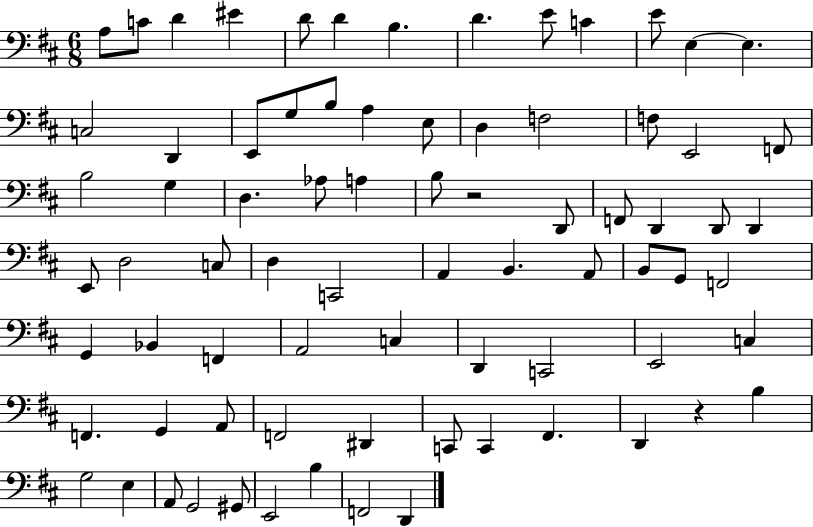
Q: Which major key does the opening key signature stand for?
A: D major